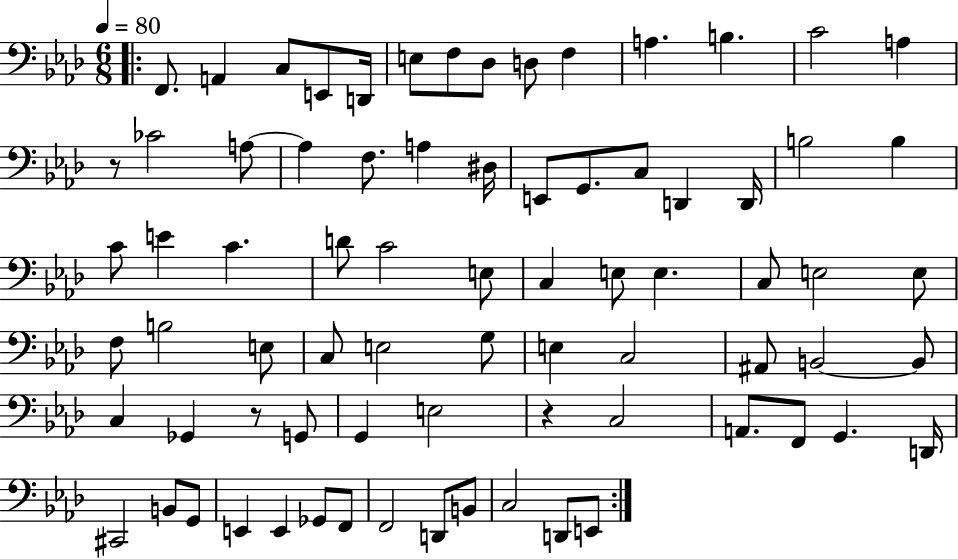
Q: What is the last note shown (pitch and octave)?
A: E2